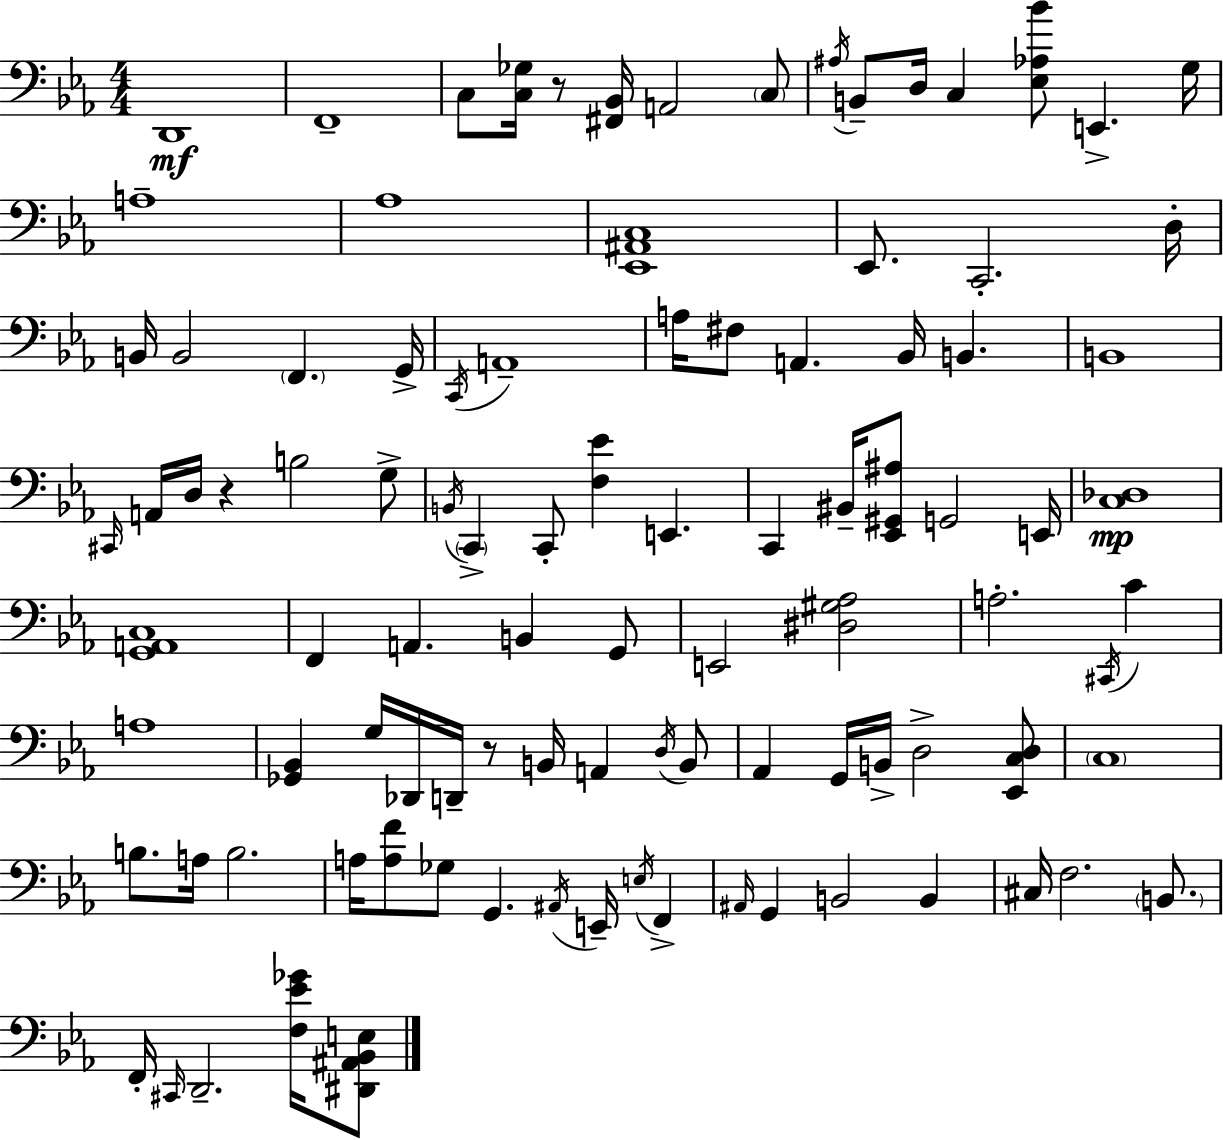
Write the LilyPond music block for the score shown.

{
  \clef bass
  \numericTimeSignature
  \time 4/4
  \key ees \major
  d,1\mf | f,1-- | c8 <c ges>16 r8 <fis, bes,>16 a,2 \parenthesize c8 | \acciaccatura { ais16 } b,8-- d16 c4 <ees aes bes'>8 e,4.-> g16 | \break a1-- | aes1 | <ees, ais, c>1 | ees,8. c,2.-. d16-. | \break b,16 b,2 \parenthesize f,4. g,16-> | \acciaccatura { c,16 } a,1-- | a16 fis8 a,4. bes,16 b,4. | b,1 | \break \grace { cis,16 } a,16 d16 r4 b2 g8-> | \acciaccatura { b,16 } \parenthesize c,4-> c,8-. <f ees'>4 e,4. | c,4 bis,16-- <ees, gis, ais>8 g,2 e,16 | <c des>1\mp | \break <g, a, c>1 | f,4 a,4. b,4 g,8 | e,2 <dis gis aes>2 | a2.-. \acciaccatura { cis,16 } c'4 | \break a1 | <ges, bes,>4 g16 des,16 d,16-- r8 b,16 a,4 \acciaccatura { d16 } b,8 | aes,4 g,16 b,16-> d2-> <ees, c d>8 | \parenthesize c1 | \break b8. a16 b2. | a16 <a f'>8 ges8 g,4. \acciaccatura { ais,16 } e,16-- \acciaccatura { e16 } f,4-> | \grace { ais,16 } g,4 b,2 b,4 | cis16 f2. \parenthesize b,8. | \break f,16-. \grace { cis,16 } d,2.-- <f ees' ges'>16 <dis, ais, bes, e>8 | \bar "|."
}